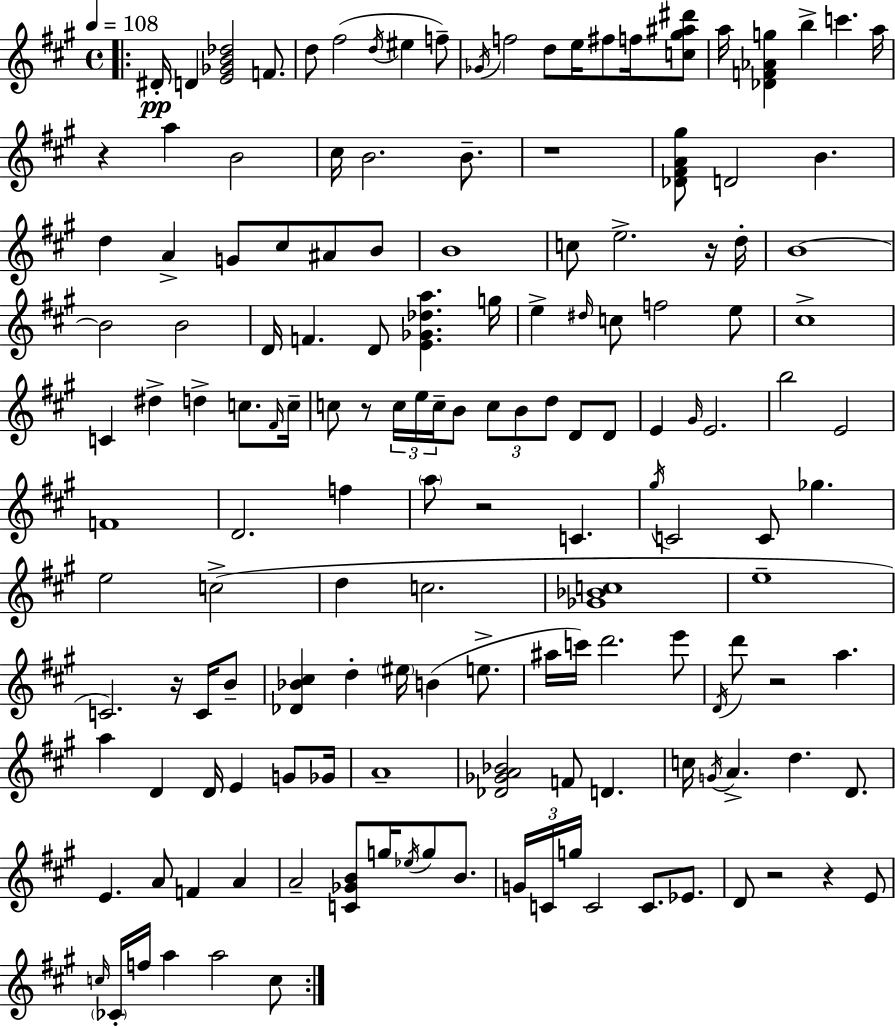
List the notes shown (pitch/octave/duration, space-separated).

D#4/s D4/q [E4,Gb4,B4,Db5]/h F4/e. D5/e F#5/h {D5/s} E#5/q F5/e {Gb4/s} F5/h D5/e E5/s F#5/e F5/s [C5,G#5,A#5,D#6]/e A5/s [Db4,F4,Ab4,G5]/q B5/q C6/q. A5/s R/q A5/q B4/h C#5/s B4/h. B4/e. R/w [Db4,F#4,A4,G#5]/e D4/h B4/q. D5/q A4/q G4/e C#5/e A#4/e B4/e B4/w C5/e E5/h. R/s D5/s B4/w B4/h B4/h D4/s F4/q. D4/e [E4,Gb4,Db5,A5]/q. G5/s E5/q {D#5/s} C5/e F5/h E5/e C#5/w C4/q D#5/q D5/q C5/e. {F#4/s} C5/s C5/e R/e 3(C5/s E5/s C5/s) B4/e 3(C5/e B4/e D5/e) D4/e D4/e E4/q {G#4/s} E4/h. B5/h E4/h F4/w D4/h. F5/q A5/e R/h C4/q. {G#5/s} C4/h C4/e Gb5/q. E5/h C5/h D5/q C5/h. [Gb4,Bb4,C5]/w E5/w C4/h. R/s C4/s B4/e [Db4,Bb4,C#5]/q D5/q E#5/s B4/q E5/e. A#5/s C6/s D6/h. E6/e {D4/s} D6/e R/h A5/q. A5/q D4/q D4/s E4/q G4/e Gb4/s A4/w [Db4,Gb4,A4,Bb4]/h F4/e D4/q. C5/s {G4/s} A4/q. D5/q. D4/e. E4/q. A4/e F4/q A4/q A4/h [C4,Gb4,B4]/e G5/s {Eb5/s} G5/e B4/e. 3(G4/s C4/s G5/s) C4/h C4/e. Eb4/e. D4/e R/h R/q E4/e {C5/s} Cb4/s F5/s A5/q A5/h C5/e